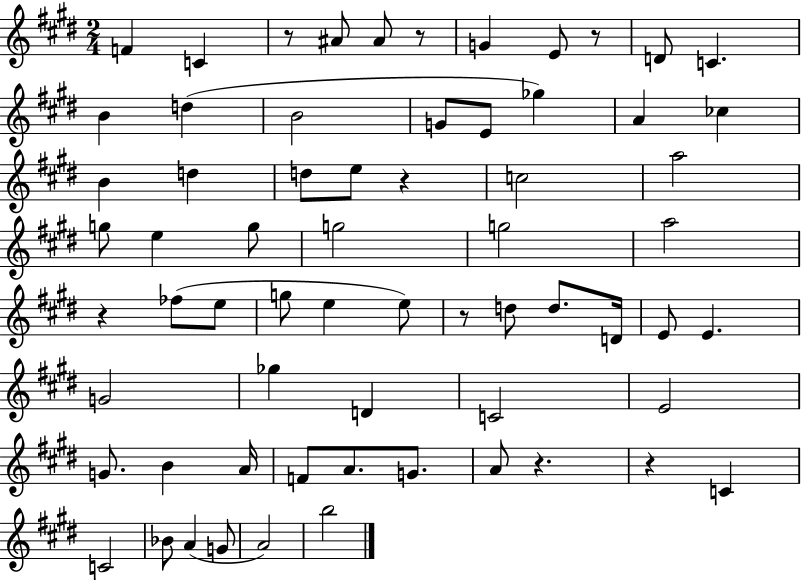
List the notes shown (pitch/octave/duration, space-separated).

F4/q C4/q R/e A#4/e A#4/e R/e G4/q E4/e R/e D4/e C4/q. B4/q D5/q B4/h G4/e E4/e Gb5/q A4/q Cb5/q B4/q D5/q D5/e E5/e R/q C5/h A5/h G5/e E5/q G5/e G5/h G5/h A5/h R/q Fb5/e E5/e G5/e E5/q E5/e R/e D5/e D5/e. D4/s E4/e E4/q. G4/h Gb5/q D4/q C4/h E4/h G4/e. B4/q A4/s F4/e A4/e. G4/e. A4/e R/q. R/q C4/q C4/h Bb4/e A4/q G4/e A4/h B5/h